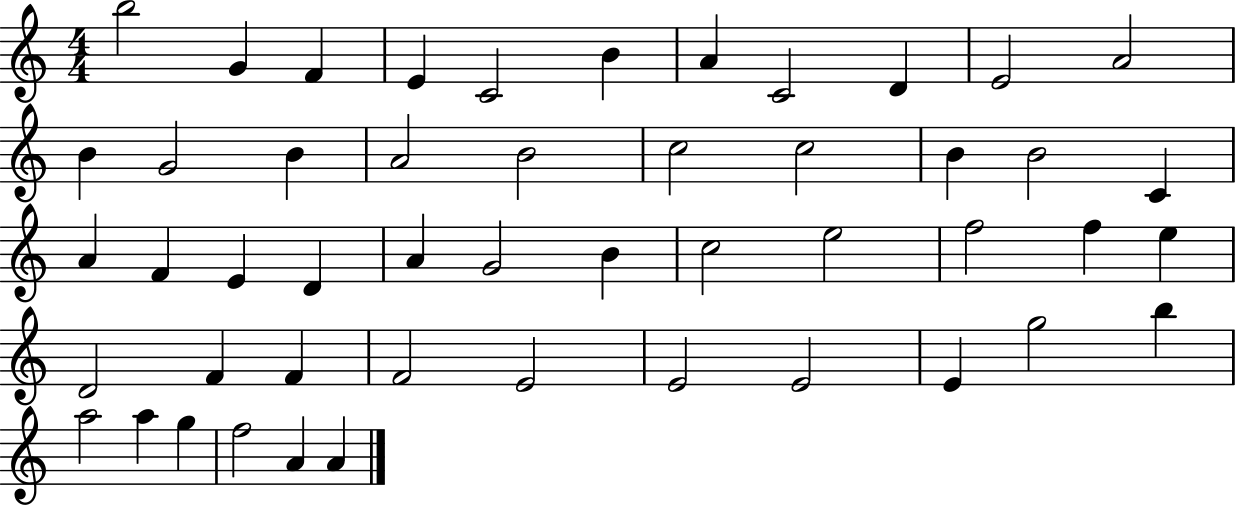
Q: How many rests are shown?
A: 0